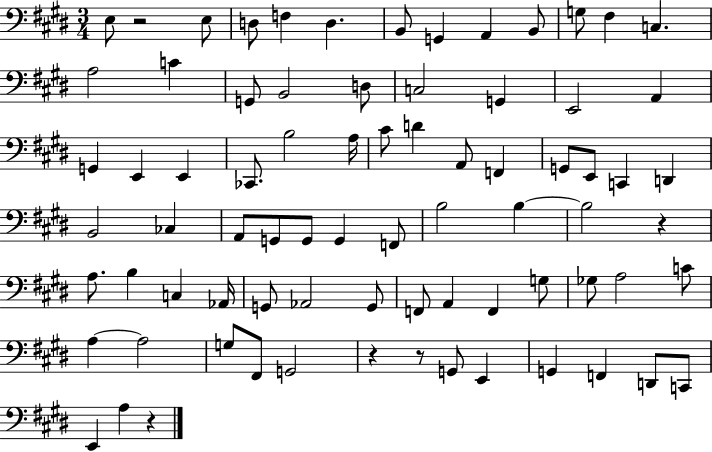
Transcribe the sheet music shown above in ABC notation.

X:1
T:
M:3/4
L:1/8
K:E clef=bass
E, z4 E, | =D, =F,2 =D,3 | B,, =G,,2 A,,2 B,, | =G, F,2 =C,3 |
A,4 =C2 | =G,, B,,4 =D, | =C,4 =G,,2 | E,,4 A,,2 |
=G,,2 E,,2 E,,2 | _C,,3/2 B,4 A,/2 | C =D2 A,, =F,,2 | =G,, E,, =C,,2 =D,,2 |
B,,4 _C,2 | A,, =G,, =G,, =G,,2 =F,, | B,4 B,2- | B,4 z2 |
A,3/2 B,2 =C,2 _A,,/2 | =G,, _A,,4 =G,, | =F,, A,,2 =F,,2 =G, | _G, A,4 =C |
A,2- A,4 | =G, F,, =G,,4 | z2 z =G,, E,,2 | =G,,2 =F,,2 =D,, =C,, |
E,,2 A,2 z2 |]